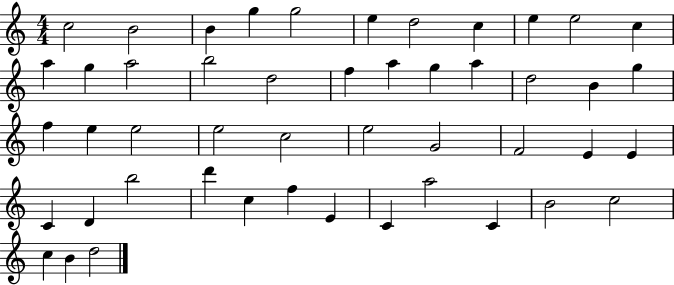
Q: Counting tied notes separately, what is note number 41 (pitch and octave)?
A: C4